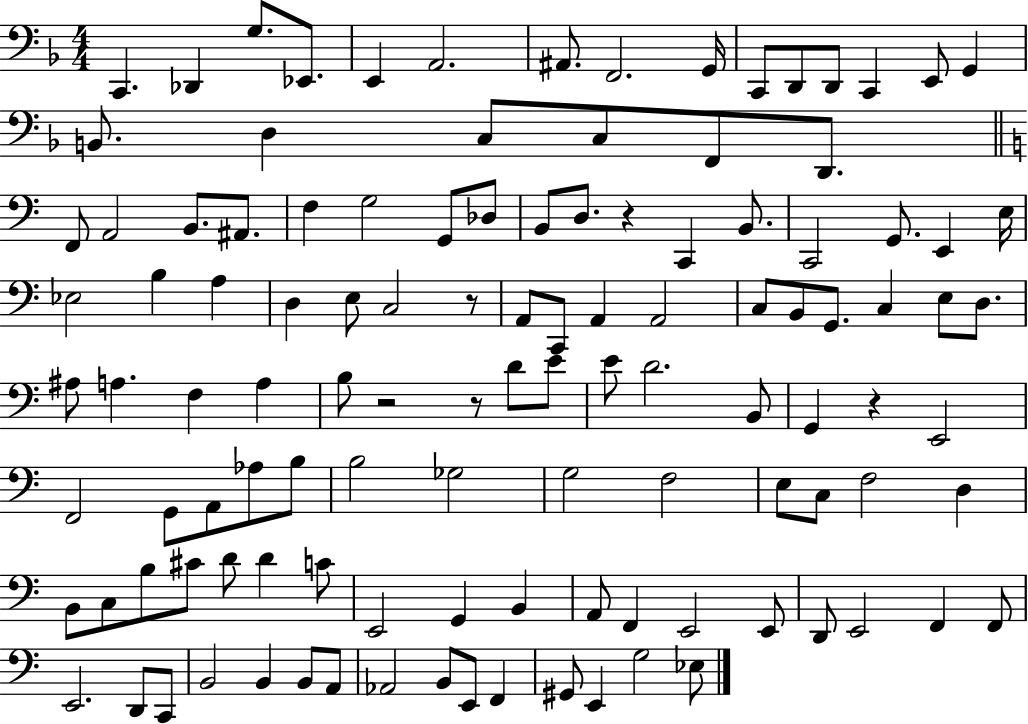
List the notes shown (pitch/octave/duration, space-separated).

C2/q. Db2/q G3/e. Eb2/e. E2/q A2/h. A#2/e. F2/h. G2/s C2/e D2/e D2/e C2/q E2/e G2/q B2/e. D3/q C3/e C3/e F2/e D2/e. F2/e A2/h B2/e. A#2/e. F3/q G3/h G2/e Db3/e B2/e D3/e. R/q C2/q B2/e. C2/h G2/e. E2/q E3/s Eb3/h B3/q A3/q D3/q E3/e C3/h R/e A2/e C2/e A2/q A2/h C3/e B2/e G2/e. C3/q E3/e D3/e. A#3/e A3/q. F3/q A3/q B3/e R/h R/e D4/e E4/e E4/e D4/h. B2/e G2/q R/q E2/h F2/h G2/e A2/e Ab3/e B3/e B3/h Gb3/h G3/h F3/h E3/e C3/e F3/h D3/q B2/e C3/e B3/e C#4/e D4/e D4/q C4/e E2/h G2/q B2/q A2/e F2/q E2/h E2/e D2/e E2/h F2/q F2/e E2/h. D2/e C2/e B2/h B2/q B2/e A2/e Ab2/h B2/e E2/e F2/q G#2/e E2/q G3/h Eb3/e